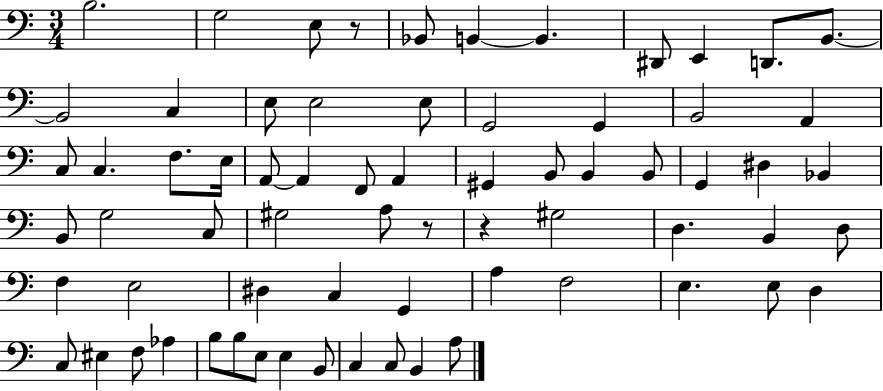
B3/h. G3/h E3/e R/e Bb2/e B2/q B2/q. D#2/e E2/q D2/e. B2/e. B2/h C3/q E3/e E3/h E3/e G2/h G2/q B2/h A2/q C3/e C3/q. F3/e. E3/s A2/e A2/q F2/e A2/q G#2/q B2/e B2/q B2/e G2/q D#3/q Bb2/q B2/e G3/h C3/e G#3/h A3/e R/e R/q G#3/h D3/q. B2/q D3/e F3/q E3/h D#3/q C3/q G2/q A3/q F3/h E3/q. E3/e D3/q C3/e E#3/q F3/e Ab3/q B3/e B3/e E3/e E3/q B2/e C3/q C3/e B2/q A3/e